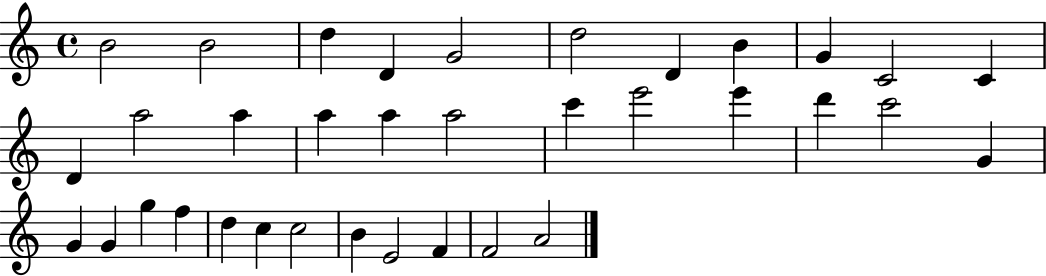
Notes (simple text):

B4/h B4/h D5/q D4/q G4/h D5/h D4/q B4/q G4/q C4/h C4/q D4/q A5/h A5/q A5/q A5/q A5/h C6/q E6/h E6/q D6/q C6/h G4/q G4/q G4/q G5/q F5/q D5/q C5/q C5/h B4/q E4/h F4/q F4/h A4/h